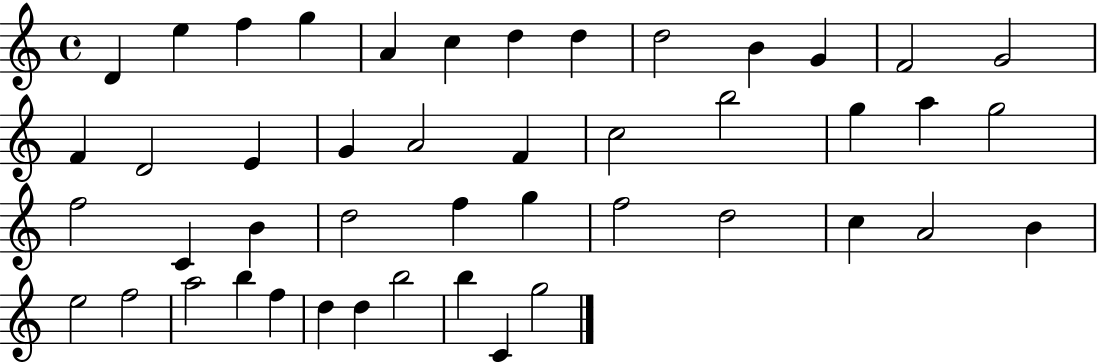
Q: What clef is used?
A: treble